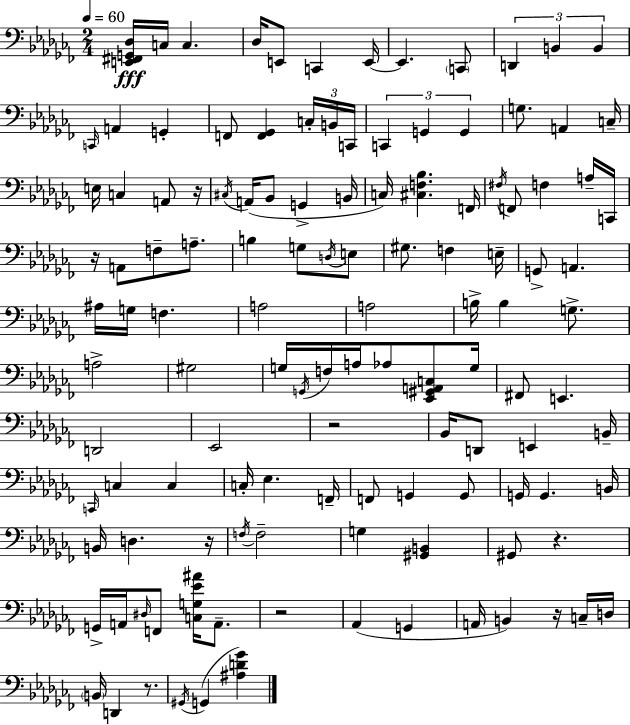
[E2,F#2,G2,Db3]/s C3/s C3/q. Db3/s E2/e C2/q E2/s E2/q. C2/e 3(D2/q B2/q B2/q) {C2/s} A2/q G2/q F2/e [F2,Gb2]/q 3(C3/s B2/s C2/s) 3(C2/q G2/q G2/q) G3/e. A2/q C3/s E3/s C3/q A2/e R/s {C#3/s} A2/s Bb2/e G2/q B2/s C3/s [C#3,F3,Bb3]/q. F2/s {F#3/s} F2/e F3/q A3/s C2/s R/s A2/e F3/e A3/e. B3/q G3/e {D3/s} E3/e G#3/e. F3/q E3/s G2/e A2/q. A#3/s G3/s F3/q. A3/h A3/h B3/s B3/q G3/e. A3/h G#3/h G3/s {G2/s} F3/s A3/s Ab3/e [Eb2,G#2,A2,C3]/e G3/s F#2/e E2/q. D2/h Eb2/h R/h Bb2/s D2/e E2/q B2/s {C2/s} C3/q C3/q C3/s Eb3/q. F2/s F2/e G2/q G2/e G2/s G2/q. B2/s B2/s D3/q. R/s {F3/s} F3/h G3/q [G#2,B2]/q G#2/e R/q. G2/s A2/s {D#3/s} F2/e [C3,G3,Eb4,A#4]/s A2/e. R/h Ab2/q G2/q A2/s B2/q R/s C3/s D3/s B2/s D2/q R/e. {G#2/s} G2/q [A#3,D4,Gb4]/q